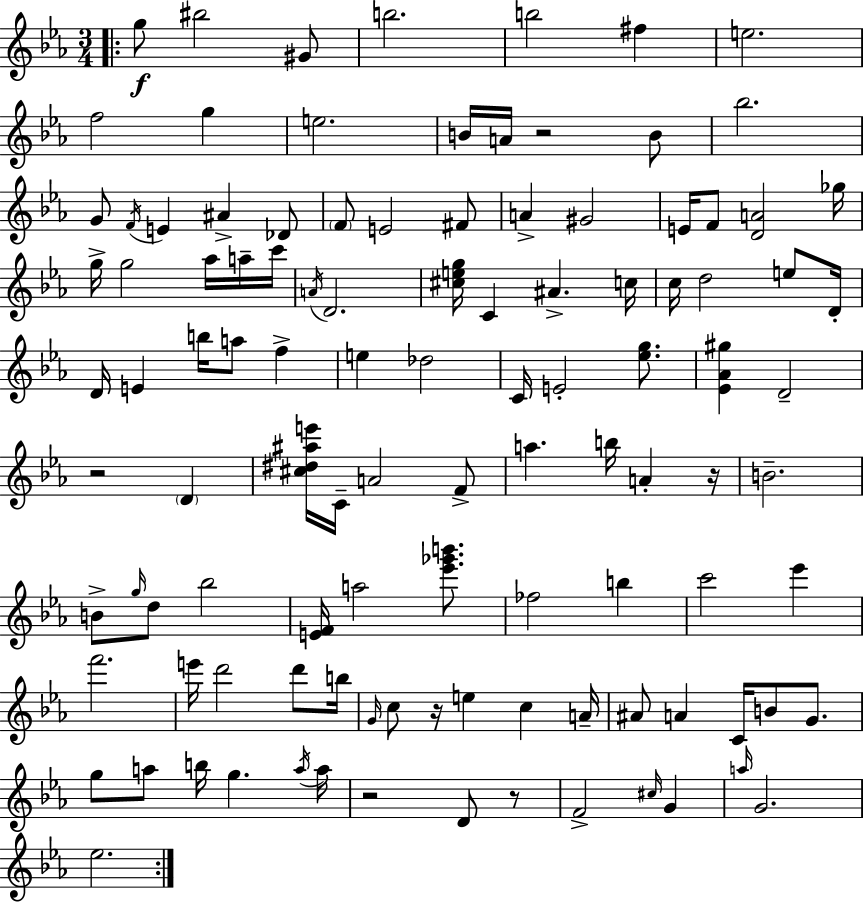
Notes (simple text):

G5/e B#5/h G#4/e B5/h. B5/h F#5/q E5/h. F5/h G5/q E5/h. B4/s A4/s R/h B4/e Bb5/h. G4/e {F4/s} E4/q A#4/q Db4/e F4/e E4/h F#4/e A4/q G#4/h E4/s F4/e [D4,A4]/h Gb5/s G5/s G5/h Ab5/s A5/s C6/s {A4/s} D4/h. [C#5,E5,G5]/s C4/q A#4/q. C5/s C5/s D5/h E5/e D4/s D4/s E4/q B5/s A5/e F5/q E5/q Db5/h C4/s E4/h [Eb5,G5]/e. [Eb4,Ab4,G#5]/q D4/h R/h D4/q [C#5,D#5,A#5,E6]/s C4/s A4/h F4/e A5/q. B5/s A4/q R/s B4/h. B4/e {G5/s} D5/e Bb5/h [E4,F4]/s A5/h [Eb6,Gb6,B6]/e. Fb5/h B5/q C6/h Eb6/q F6/h. E6/s D6/h D6/e B5/s {G4/s} C5/e R/s E5/q C5/q A4/s A#4/e A4/q C4/s B4/e G4/e. G5/e A5/e B5/s G5/q. {A5/s} A5/s R/h D4/e R/e F4/h {C#5/s} G4/q {A5/s} G4/h. Eb5/h.